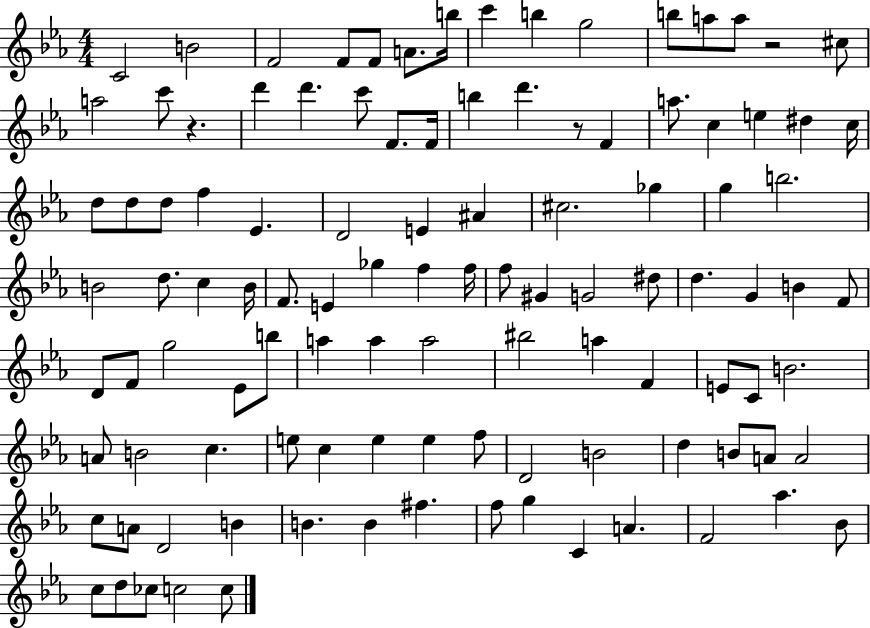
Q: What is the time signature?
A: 4/4